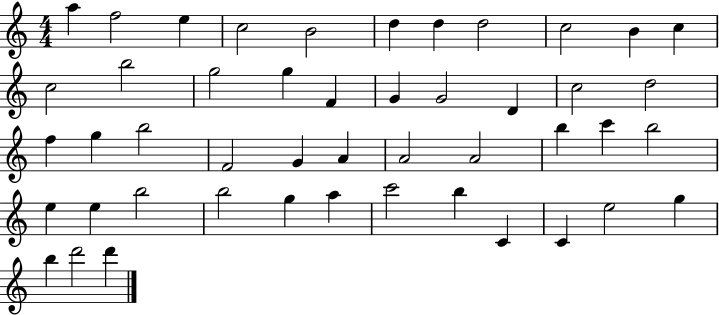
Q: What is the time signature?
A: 4/4